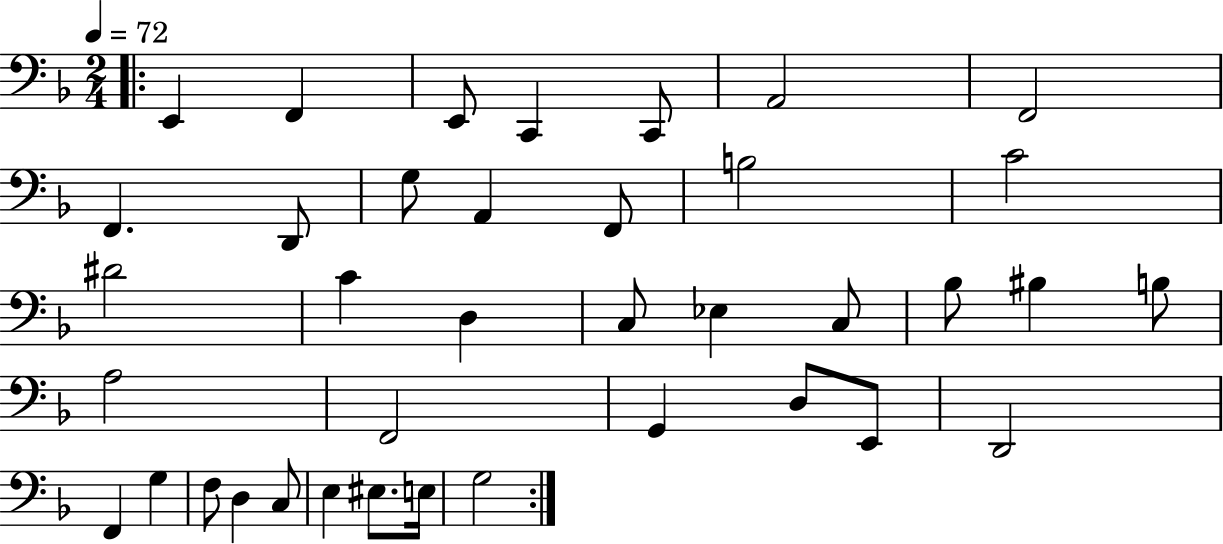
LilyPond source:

{
  \clef bass
  \numericTimeSignature
  \time 2/4
  \key f \major
  \tempo 4 = 72
  \repeat volta 2 { \bar ".|:" e,4 f,4 | e,8 c,4 c,8 | a,2 | f,2 | \break f,4. d,8 | g8 a,4 f,8 | b2 | c'2 | \break dis'2 | c'4 d4 | c8 ees4 c8 | bes8 bis4 b8 | \break a2 | f,2 | g,4 d8 e,8 | d,2 | \break f,4 g4 | f8 d4 c8 | e4 eis8. e16 | g2 | \break }
}